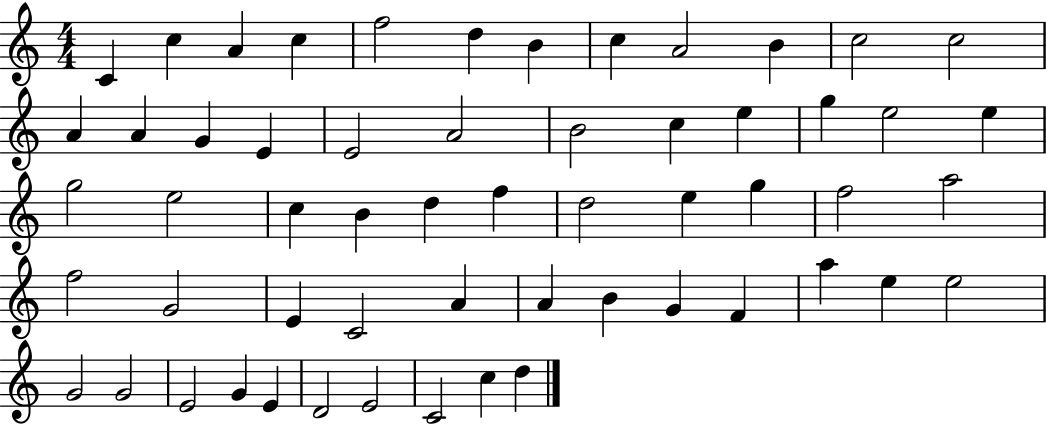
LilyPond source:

{
  \clef treble
  \numericTimeSignature
  \time 4/4
  \key c \major
  c'4 c''4 a'4 c''4 | f''2 d''4 b'4 | c''4 a'2 b'4 | c''2 c''2 | \break a'4 a'4 g'4 e'4 | e'2 a'2 | b'2 c''4 e''4 | g''4 e''2 e''4 | \break g''2 e''2 | c''4 b'4 d''4 f''4 | d''2 e''4 g''4 | f''2 a''2 | \break f''2 g'2 | e'4 c'2 a'4 | a'4 b'4 g'4 f'4 | a''4 e''4 e''2 | \break g'2 g'2 | e'2 g'4 e'4 | d'2 e'2 | c'2 c''4 d''4 | \break \bar "|."
}